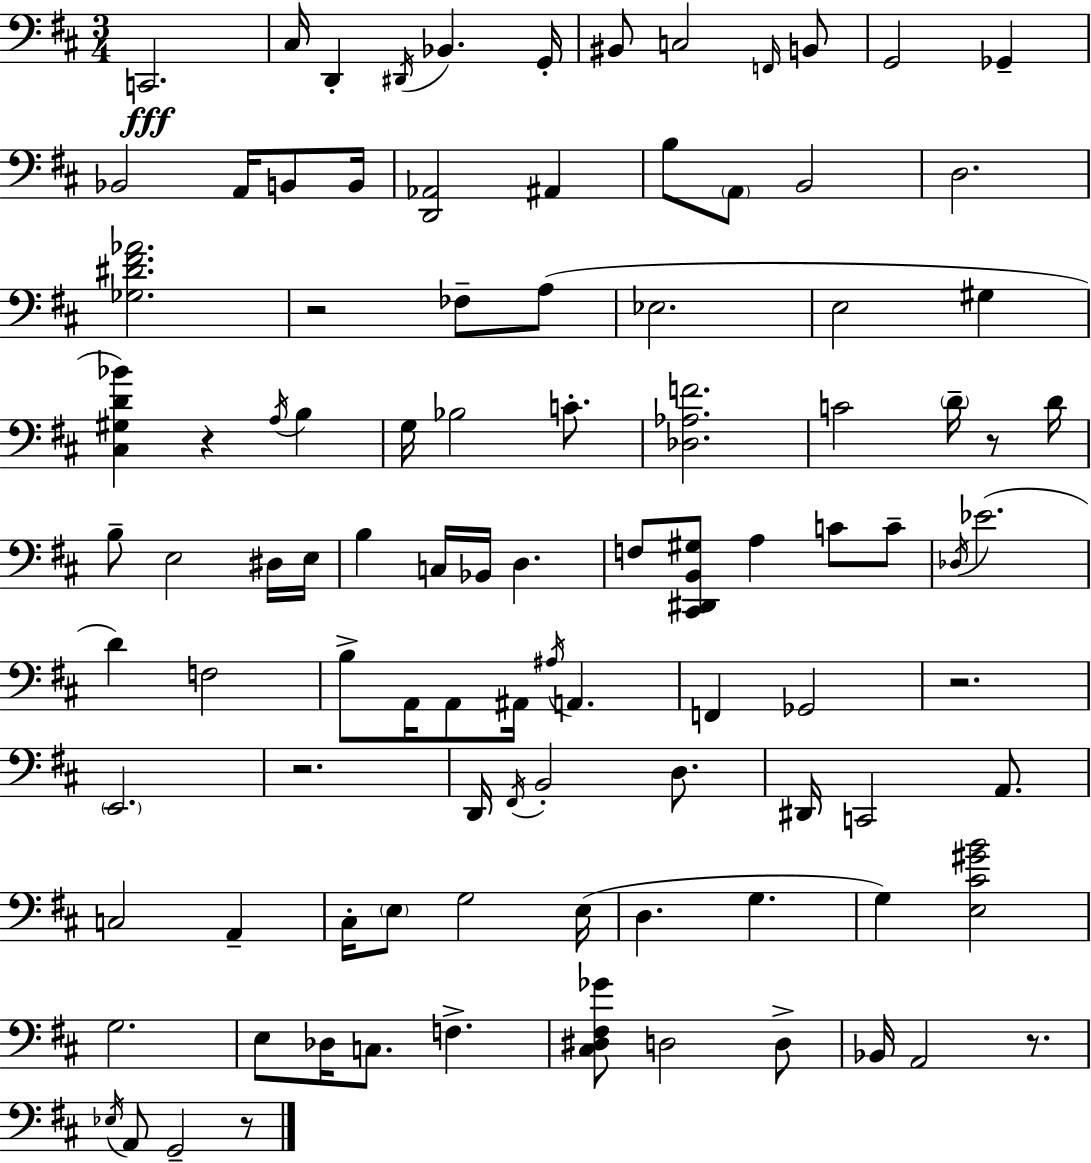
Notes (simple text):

C2/h. C#3/s D2/q {D#2/s} Bb2/q. G2/s B#2/e C3/h {F2/s} B2/e G2/h Gb2/q Bb2/h A2/s B2/e B2/s [D2,Ab2]/h A#2/q B3/e A2/e B2/h D3/h. [Gb3,D#4,F#4,Ab4]/h. R/h Fb3/e A3/e Eb3/h. E3/h G#3/q [C#3,G#3,D4,Bb4]/q R/q {A3/s} B3/q G3/s Bb3/h C4/e. [Db3,Ab3,F4]/h. C4/h D4/s R/e D4/s B3/e E3/h D#3/s E3/s B3/q C3/s Bb2/s D3/q. F3/e [C#2,D#2,B2,G#3]/e A3/q C4/e C4/e {Db3/s} Eb4/h. D4/q F3/h B3/e A2/s A2/e A#2/s {A#3/s} A2/q. F2/q Gb2/h R/h. E2/h. R/h. D2/s {F#2/s} B2/h D3/e. D#2/s C2/h A2/e. C3/h A2/q C#3/s E3/e G3/h E3/s D3/q. G3/q. G3/q [E3,C#4,G#4,B4]/h G3/h. E3/e Db3/s C3/e. F3/q. [C#3,D#3,F#3,Gb4]/e D3/h D3/e Bb2/s A2/h R/e. {Eb3/s} A2/e G2/h R/e